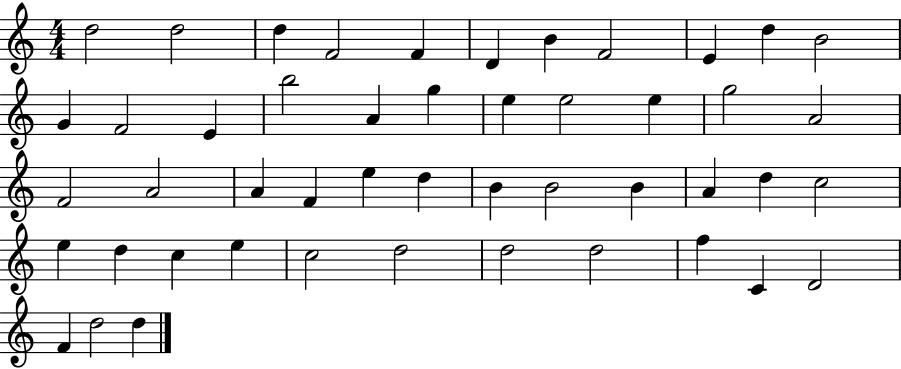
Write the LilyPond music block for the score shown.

{
  \clef treble
  \numericTimeSignature
  \time 4/4
  \key c \major
  d''2 d''2 | d''4 f'2 f'4 | d'4 b'4 f'2 | e'4 d''4 b'2 | \break g'4 f'2 e'4 | b''2 a'4 g''4 | e''4 e''2 e''4 | g''2 a'2 | \break f'2 a'2 | a'4 f'4 e''4 d''4 | b'4 b'2 b'4 | a'4 d''4 c''2 | \break e''4 d''4 c''4 e''4 | c''2 d''2 | d''2 d''2 | f''4 c'4 d'2 | \break f'4 d''2 d''4 | \bar "|."
}